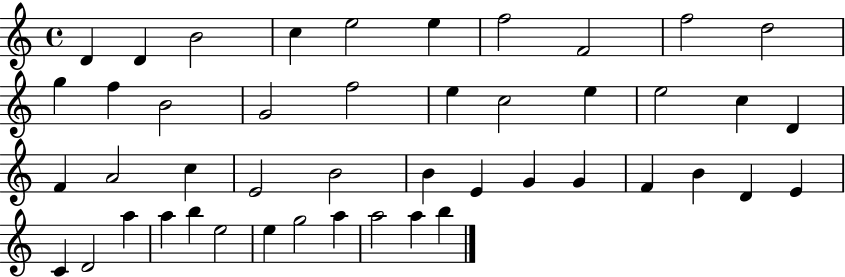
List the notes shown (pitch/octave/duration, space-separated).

D4/q D4/q B4/h C5/q E5/h E5/q F5/h F4/h F5/h D5/h G5/q F5/q B4/h G4/h F5/h E5/q C5/h E5/q E5/h C5/q D4/q F4/q A4/h C5/q E4/h B4/h B4/q E4/q G4/q G4/q F4/q B4/q D4/q E4/q C4/q D4/h A5/q A5/q B5/q E5/h E5/q G5/h A5/q A5/h A5/q B5/q